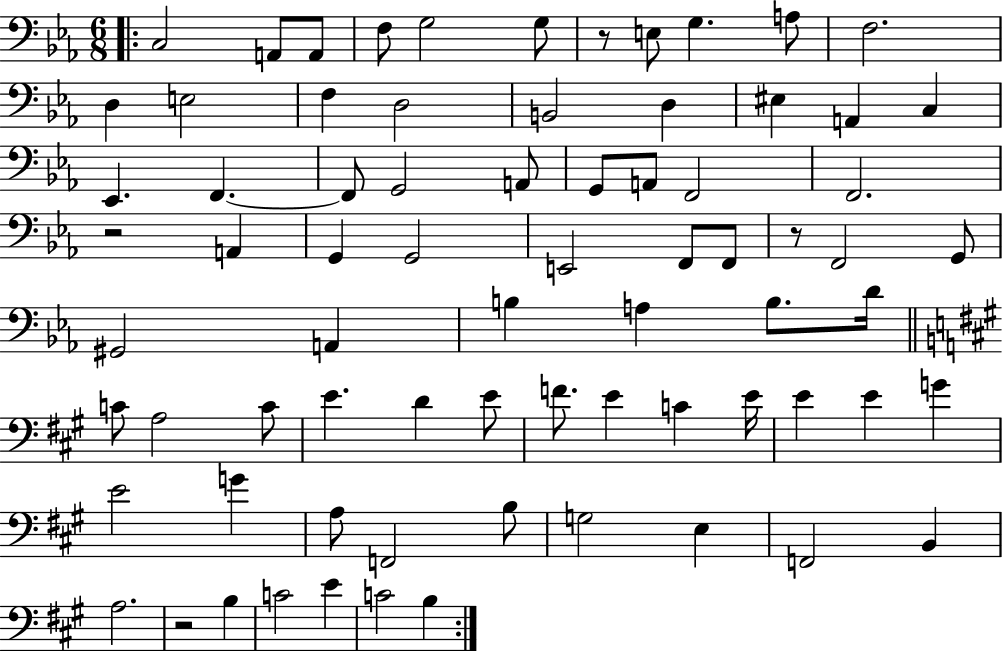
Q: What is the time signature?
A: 6/8